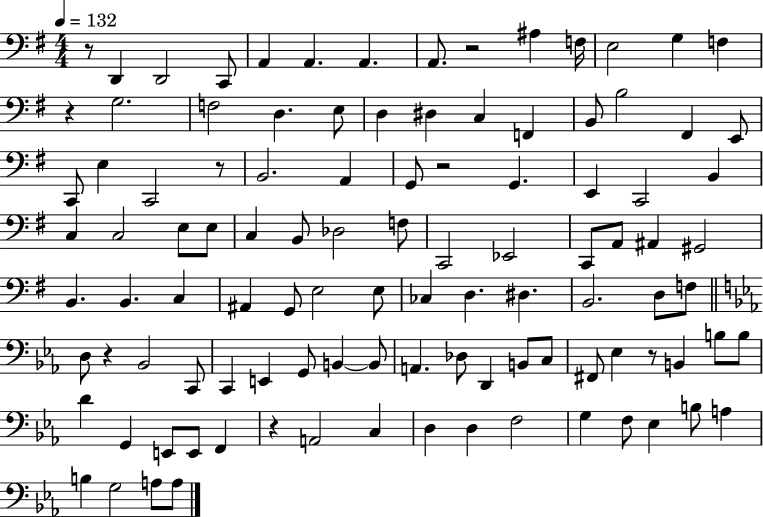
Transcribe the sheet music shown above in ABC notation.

X:1
T:
M:4/4
L:1/8
Q:1/4=132
K:G clef=bass
z D,,2 D,,4 C,, | A,,2 A,,3 A,,3 | A,,3/2 z4 ^A,2 =F,/2 | E,4 G,2 =F,2 |
z2 G,6 | =F,4 D,3 E, | D,2 ^D,2 C,2 =F,,2 | B,, B,4 F,,2 E,, |
C,, E,2 C,,4 z | B,,6 A,,2 | G,, z4 G,,3 | E,,2 C,,4 B,,2 |
C,2 C,4 E, E, | C,2 B,, _D,4 =F, | C,,4 _E,,4 | C,, A,, ^A,,2 ^G,,4 |
B,,3 B,,3 C,2 | ^A,,2 G,, E,4 E, | _C,2 D,3 ^D,3 | B,,6 D, =F, ||
K:Eb clef=bass
D, z2 B,,4 C,, | C,,2 =E,,2 G,, =B,,2- =B,, | =A,,3 _D, =D,,2 =B,, C, | ^F,, E,2 z =B,,2 =B, =B, |
D2 G,,2 =E,, =E,, F,,2 | z2 =A,,4 C,2 | D,2 D,2 F,4 | G,2 F, E,2 =B, =A,2 |
=B,2 G,4 =A, =A, |]